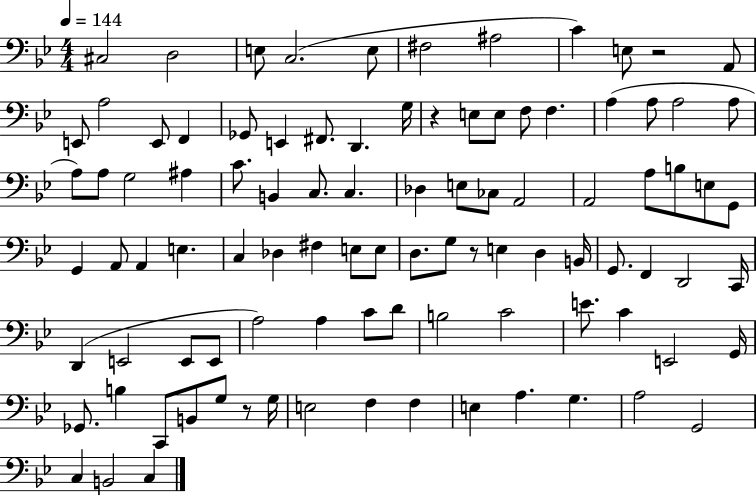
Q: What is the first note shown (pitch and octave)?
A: C#3